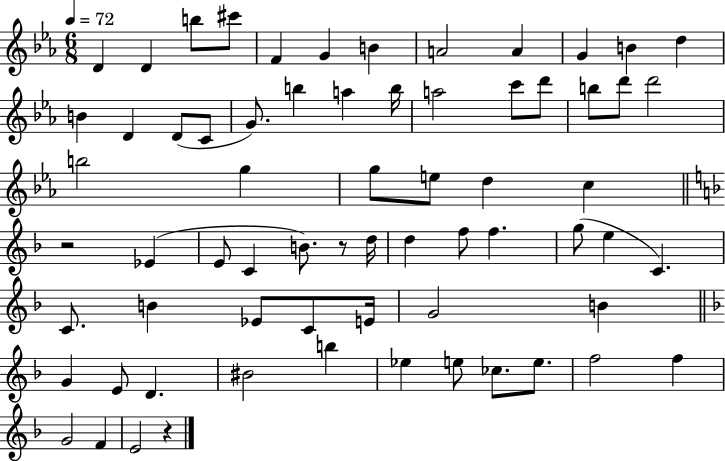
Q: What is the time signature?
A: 6/8